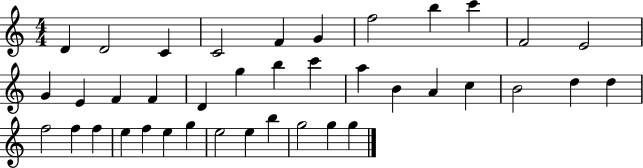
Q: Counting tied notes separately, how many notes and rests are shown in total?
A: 39